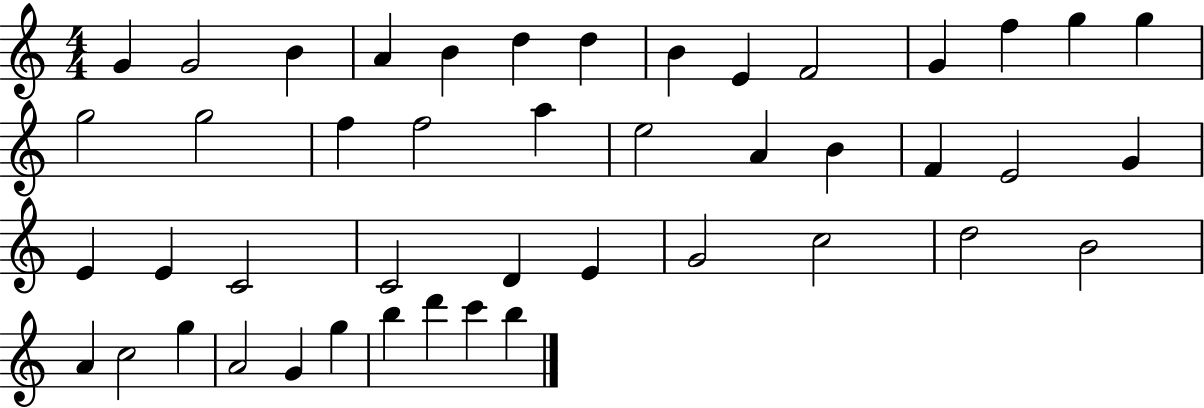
G4/q G4/h B4/q A4/q B4/q D5/q D5/q B4/q E4/q F4/h G4/q F5/q G5/q G5/q G5/h G5/h F5/q F5/h A5/q E5/h A4/q B4/q F4/q E4/h G4/q E4/q E4/q C4/h C4/h D4/q E4/q G4/h C5/h D5/h B4/h A4/q C5/h G5/q A4/h G4/q G5/q B5/q D6/q C6/q B5/q